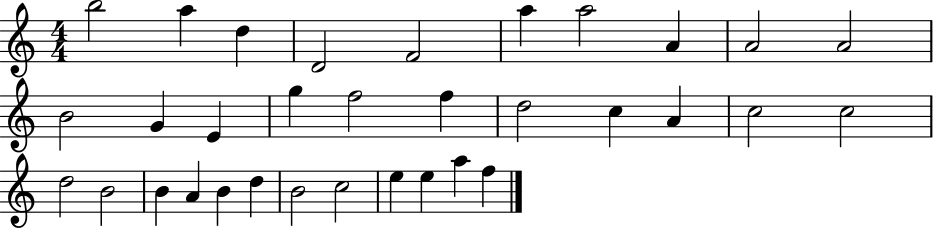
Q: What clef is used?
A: treble